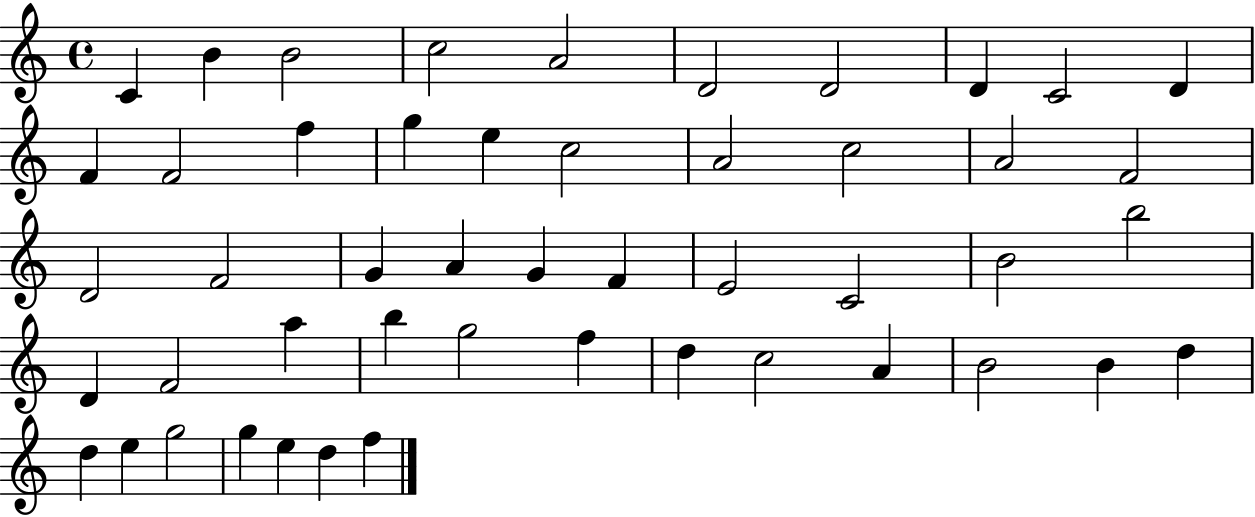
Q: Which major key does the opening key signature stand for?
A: C major